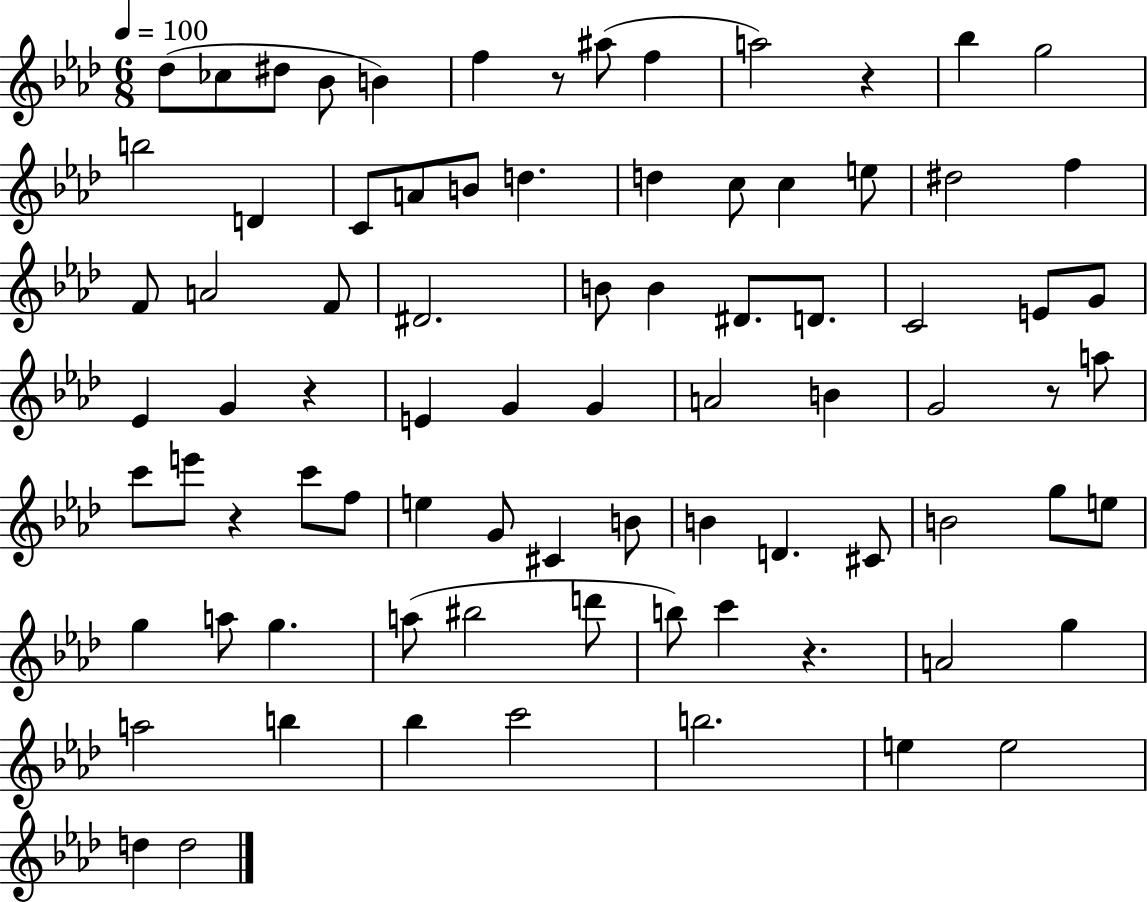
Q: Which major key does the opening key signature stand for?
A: Ab major